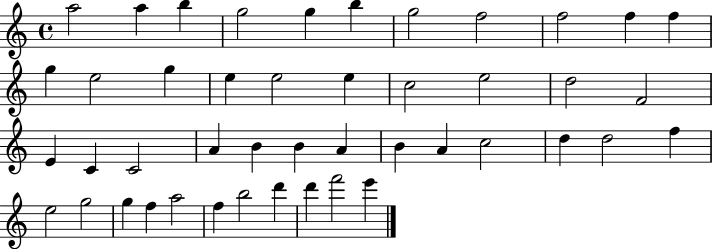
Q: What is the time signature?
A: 4/4